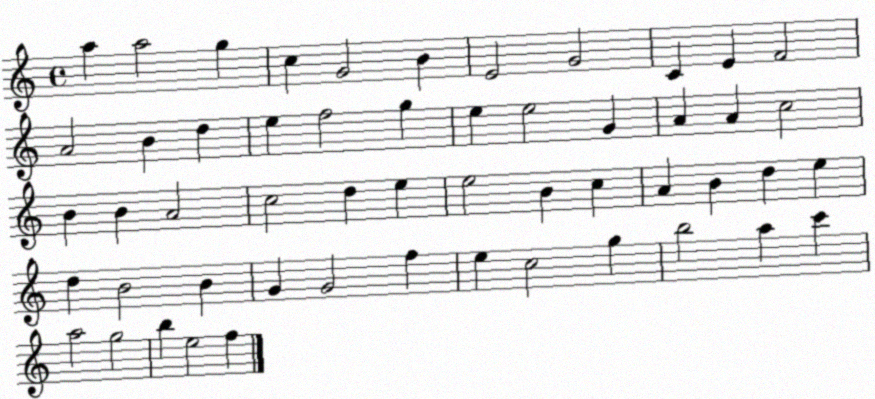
X:1
T:
M:C
L:1/8
K:C
a2 a4 g2 | c2 G4 B2 | E4 G4 | C2 E2 F4 |
A4 B2 d2 | e2 f4 g2 | e2 e4 G2 | A2 A2 c4 |
B2 B2 A4 | c4 d2 e2 | e4 B2 c2 | A2 B2 d2 e2 |
d2 B4 B2 | G2 G4 f2 | e2 c4 g2 | b4 a2 c'2 |
a4 g4 | b2 e4 f2 |]